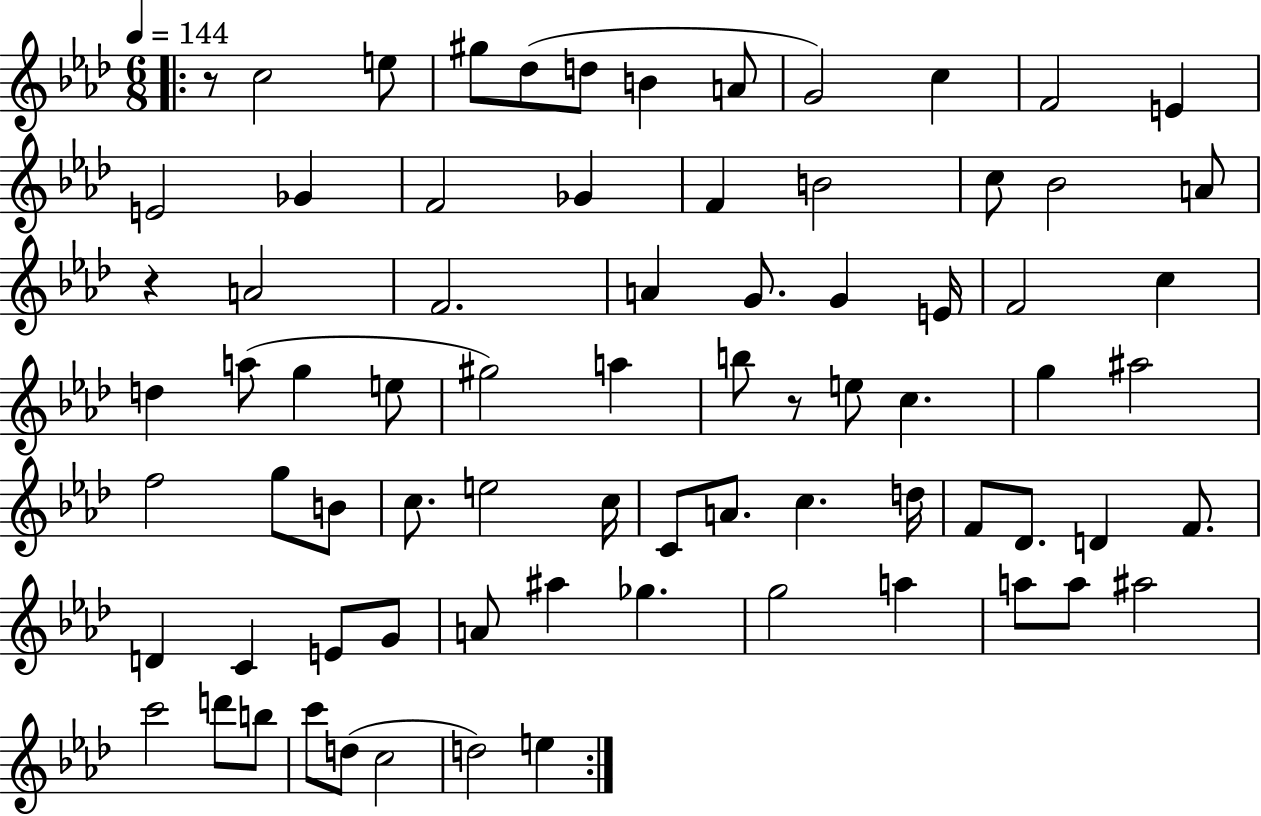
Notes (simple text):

R/e C5/h E5/e G#5/e Db5/e D5/e B4/q A4/e G4/h C5/q F4/h E4/q E4/h Gb4/q F4/h Gb4/q F4/q B4/h C5/e Bb4/h A4/e R/q A4/h F4/h. A4/q G4/e. G4/q E4/s F4/h C5/q D5/q A5/e G5/q E5/e G#5/h A5/q B5/e R/e E5/e C5/q. G5/q A#5/h F5/h G5/e B4/e C5/e. E5/h C5/s C4/e A4/e. C5/q. D5/s F4/e Db4/e. D4/q F4/e. D4/q C4/q E4/e G4/e A4/e A#5/q Gb5/q. G5/h A5/q A5/e A5/e A#5/h C6/h D6/e B5/e C6/e D5/e C5/h D5/h E5/q